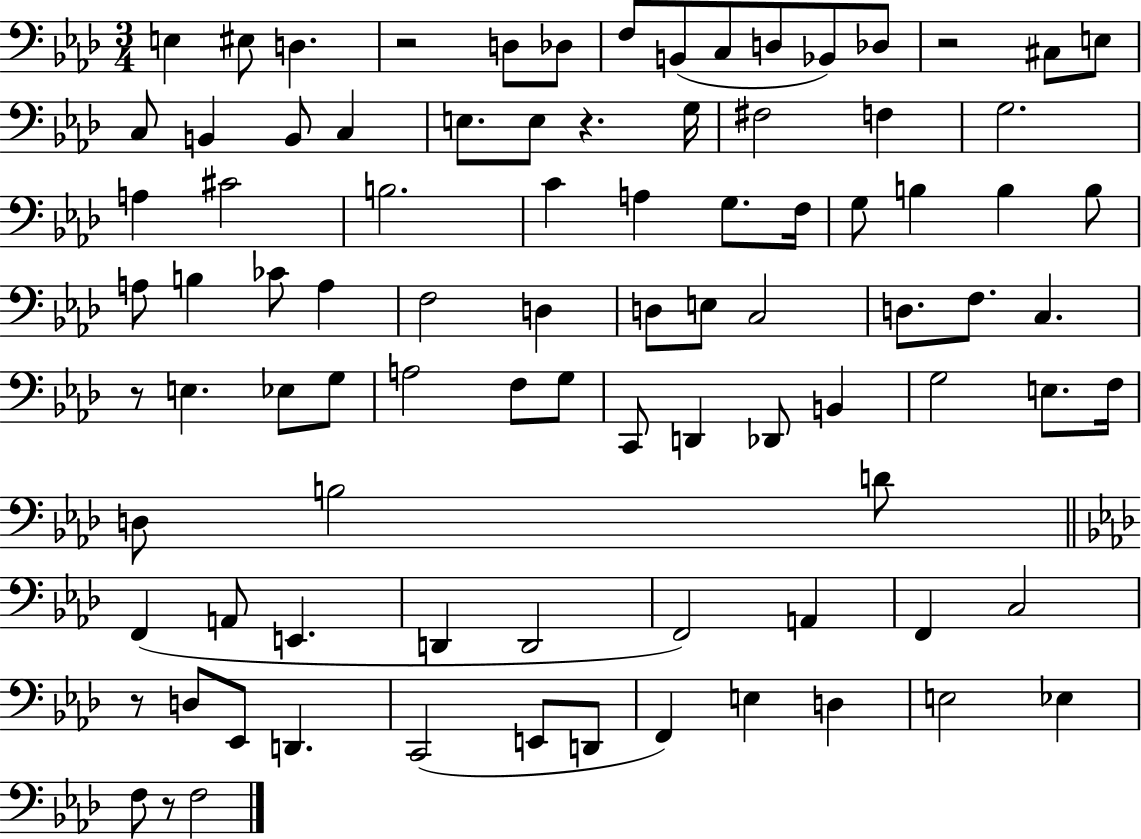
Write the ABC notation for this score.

X:1
T:
M:3/4
L:1/8
K:Ab clef=bass
=E,2 ^E, =D,3 | z4 =D, _D, | F, (=B,, C, =D, _B,,) _D, | z4 ^C, =E, |
C, =B,,2 =B,, C,2 | =E,3/2 =E, z3 G,/2 | ^F,4 =F,2 | G,6 |
=A,2 ^C4 | =B,6 | C2 =A,2 G,3/2 F,/2 | G, =B,2 =B,2 =B, |
=A, =B,2 _C =A,2 | F,4 =D,2 | =D, =E, C,4 | =D,3/2 F,3/2 C,3 |
z =E,3 _E, G, | =A,4 F, G, | C,, =D,,2 _D,, =B,,2 | G,4 =E,3/2 F,/2 |
=D, =B,4 =D ||
K:Ab clef=bass
(F,,2 =A,, =E,,3 | =D,,2 =D,,4 | F,,4) =A,,2 | F,,2 C,4 |
z =D, E,, =D,,3 | (C,,4 =E,, =D,, | F,,2) =E,2 =D,2 | =E,4 _E,2 |
F, z F,4 |]